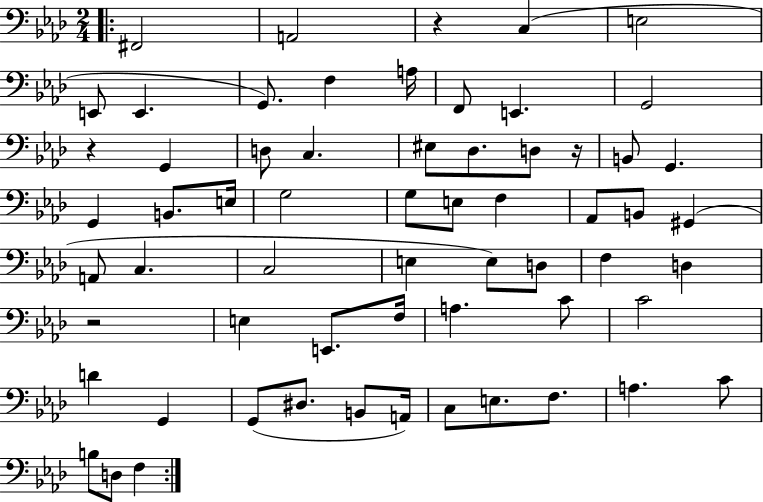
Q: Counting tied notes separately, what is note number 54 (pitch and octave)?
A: A3